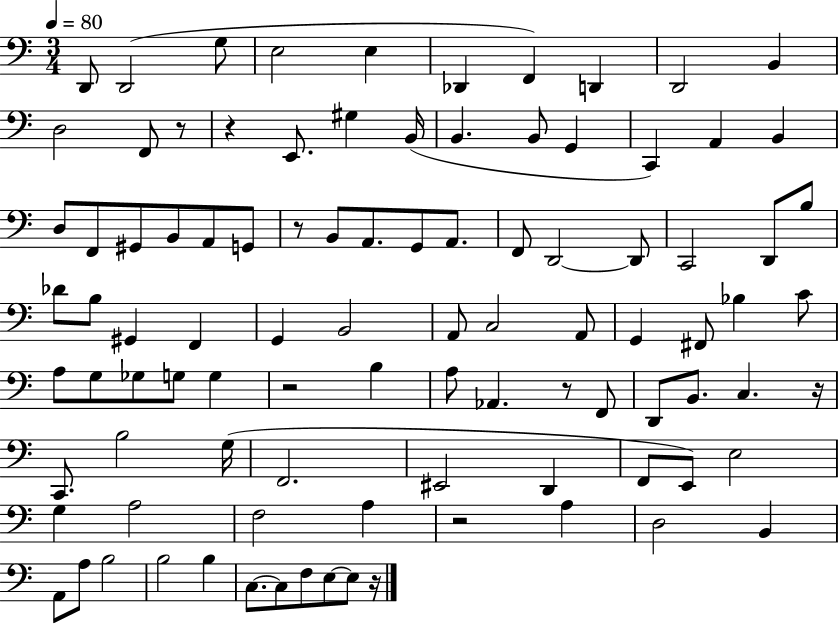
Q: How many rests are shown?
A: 8